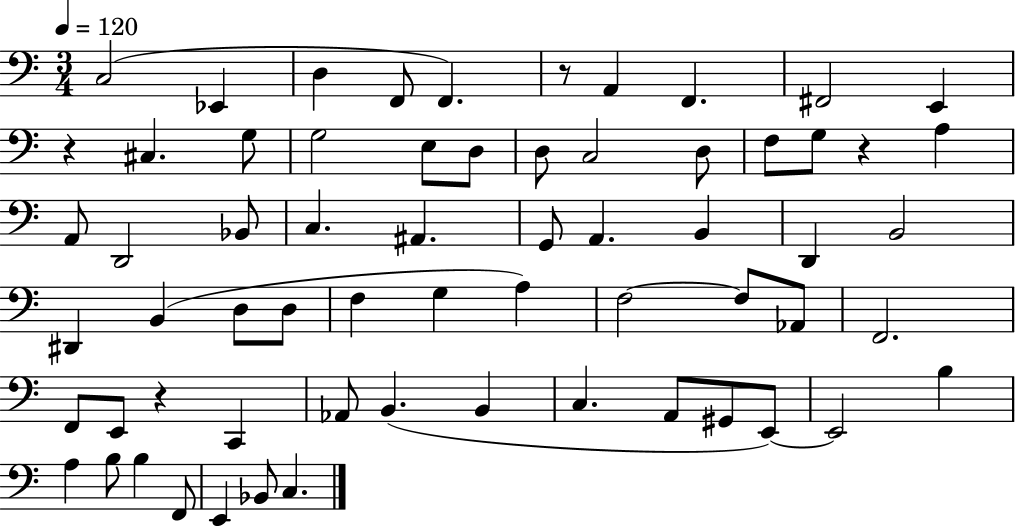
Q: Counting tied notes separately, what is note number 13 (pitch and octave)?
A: E3